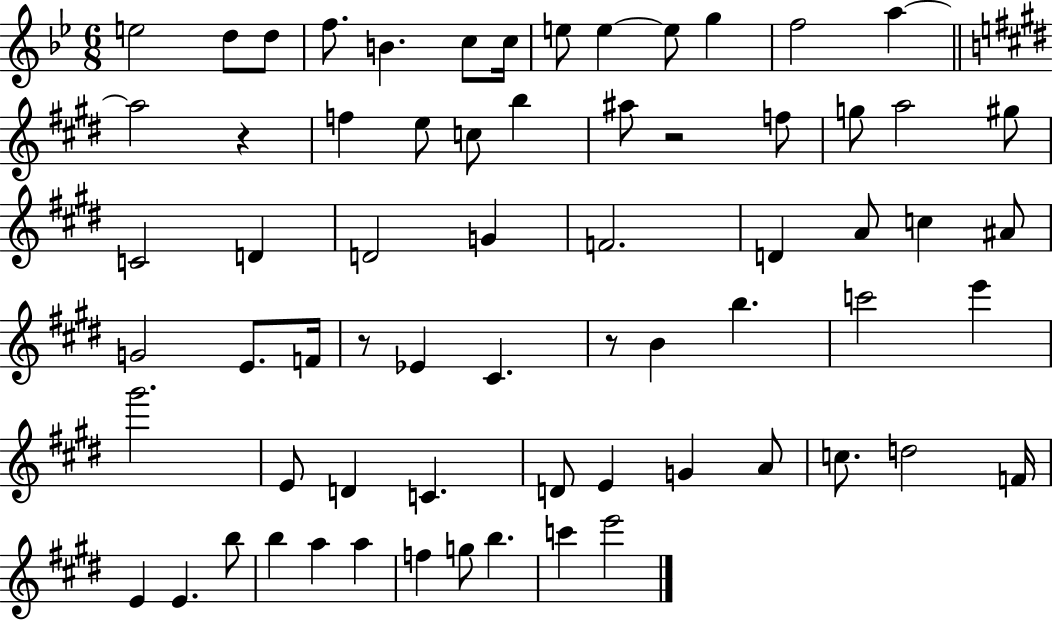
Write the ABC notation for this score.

X:1
T:
M:6/8
L:1/8
K:Bb
=e4 d d | f3/2 =B3 c c/2 | =e =e2- =e g2 | f4 a2- ||
K:E
a4 z2 | =f2 e =c b2 | ^a z4 =f | =g a4 ^g |
=C4 =D2 | =D4 =G2 | =F6 | =D2 A =c2 ^A |
=G4 E3/2 =F/2 | z _E2 C3 | z B2 b3 | =c'4 e'2 |
g'6 | E =D2 =C3 | =D E2 =G2 A | =c3/2 =d4 =F/2 |
E2 E3 b | b2 a2 a2 | =f2 =g b3 | =c'2 e'4 |]